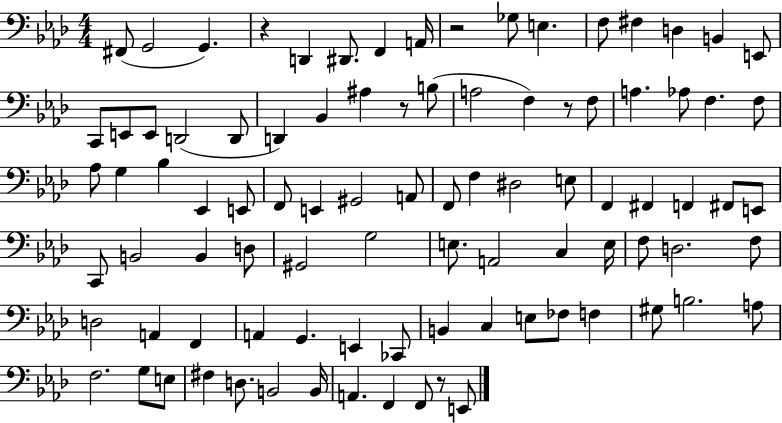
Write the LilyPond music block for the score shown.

{
  \clef bass
  \numericTimeSignature
  \time 4/4
  \key aes \major
  fis,8( g,2 g,4.) | r4 d,4 dis,8. f,4 a,16 | r2 ges8 e4. | f8 fis4 d4 b,4 e,8 | \break c,8 e,8 e,8 d,2( d,8 | d,4) bes,4 ais4 r8 b8( | a2 f4) r8 f8 | a4. aes8 f4. f8 | \break aes8 g4 bes4 ees,4 e,8 | f,8 e,4 gis,2 a,8 | f,8 f4 dis2 e8 | f,4 fis,4 f,4 fis,8 e,8 | \break c,8 b,2 b,4 d8 | gis,2 g2 | e8. a,2 c4 e16 | f8 d2. f8 | \break d2 a,4 f,4 | a,4 g,4. e,4 ces,8 | b,4 c4 e8 fes8 f4 | gis8 b2. a8 | \break f2. g8 e8 | fis4 d8. b,2 b,16 | a,4. f,4 f,8 r8 e,8 | \bar "|."
}